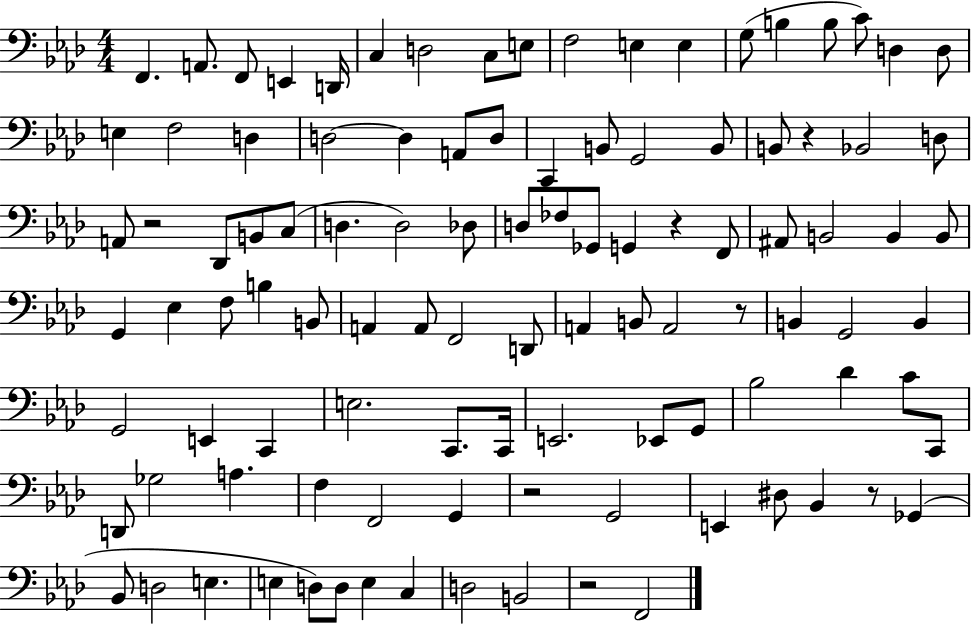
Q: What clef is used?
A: bass